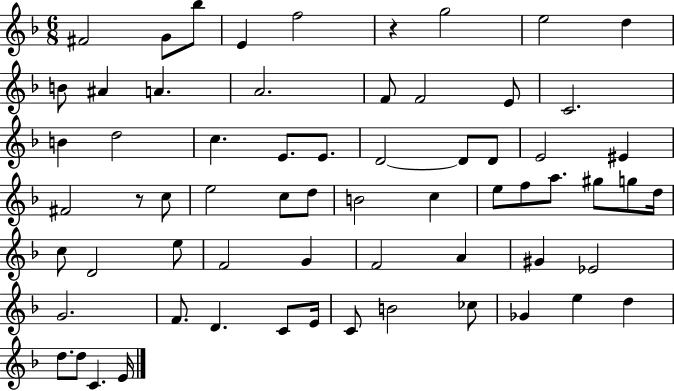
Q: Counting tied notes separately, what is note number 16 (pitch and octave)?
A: C4